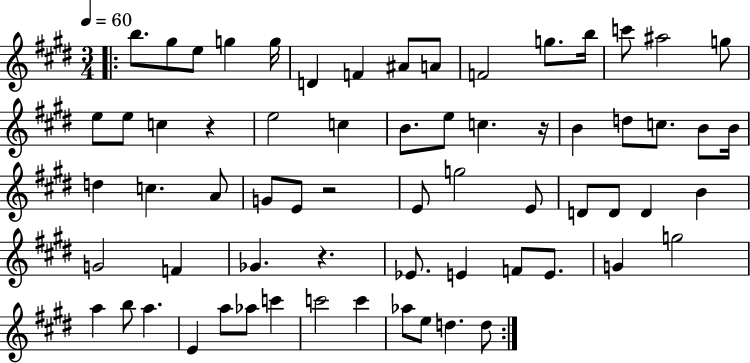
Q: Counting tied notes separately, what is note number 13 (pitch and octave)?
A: C6